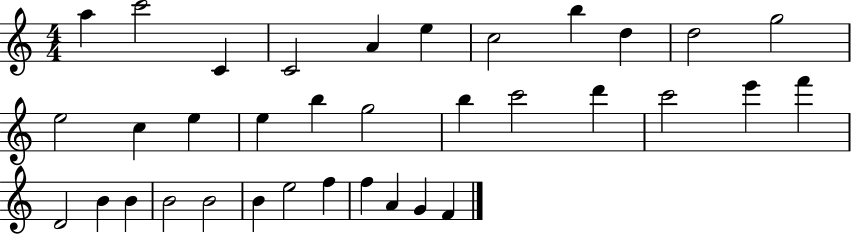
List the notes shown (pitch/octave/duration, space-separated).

A5/q C6/h C4/q C4/h A4/q E5/q C5/h B5/q D5/q D5/h G5/h E5/h C5/q E5/q E5/q B5/q G5/h B5/q C6/h D6/q C6/h E6/q F6/q D4/h B4/q B4/q B4/h B4/h B4/q E5/h F5/q F5/q A4/q G4/q F4/q